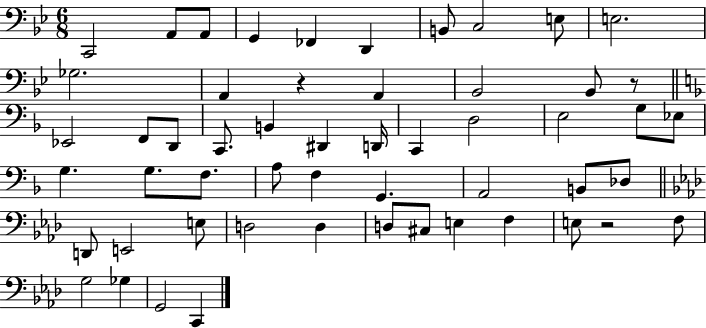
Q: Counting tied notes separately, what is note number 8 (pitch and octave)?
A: C3